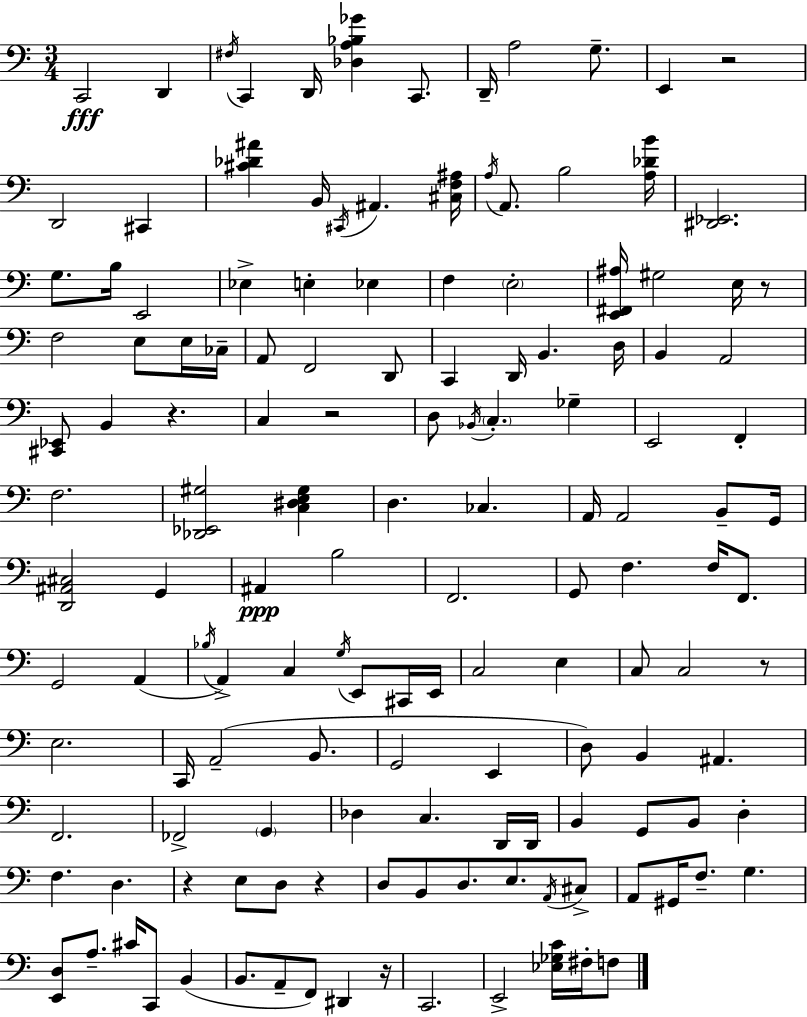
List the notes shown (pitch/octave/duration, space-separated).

C2/h D2/q {F#3/s} C2/q D2/s [Db3,A3,Bb3,Gb4]/q C2/e. D2/s A3/h G3/e. E2/q R/h D2/h C#2/q [C#4,Db4,A#4]/q B2/s {C#2/s} A#2/q. [C#3,F3,A#3]/s {A3/s} A2/e. B3/h [A3,Db4,B4]/s [D#2,Eb2]/h. G3/e. B3/s E2/h Eb3/q E3/q Eb3/q F3/q E3/h [E2,F#2,A#3]/s G#3/h E3/s R/e F3/h E3/e E3/s Cb3/s A2/e F2/h D2/e C2/q D2/s B2/q. D3/s B2/q A2/h [C#2,Eb2]/e B2/q R/q. C3/q R/h D3/e {Bb2/s} C3/q. Gb3/q E2/h F2/q F3/h. [Db2,Eb2,G#3]/h [C3,D#3,E3,G#3]/q D3/q. Cb3/q. A2/s A2/h B2/e G2/s [D2,A#2,C#3]/h G2/q A#2/q B3/h F2/h. G2/e F3/q. F3/s F2/e. G2/h A2/q {Bb3/s} A2/q C3/q {G3/s} E2/e C#2/s E2/s C3/h E3/q C3/e C3/h R/e E3/h. C2/s A2/h B2/e. G2/h E2/q D3/e B2/q A#2/q. F2/h. Fb2/h G2/q Db3/q C3/q. D2/s D2/s B2/q G2/e B2/e D3/q F3/q. D3/q. R/q E3/e D3/e R/q D3/e B2/e D3/e. E3/e. {A2/s} C#3/e A2/e G#2/s F3/e. G3/q. [E2,D3]/e A3/e. C#4/s C2/e B2/q B2/e. A2/e F2/e D#2/q R/s C2/h. E2/h [Eb3,Gb3,C4]/s F#3/s F3/e